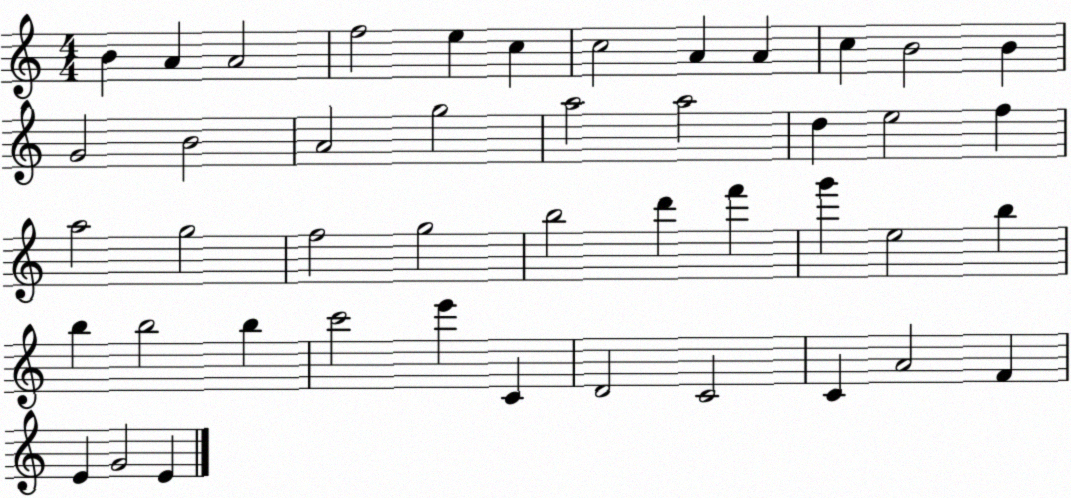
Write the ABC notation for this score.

X:1
T:
M:4/4
L:1/8
K:C
B2 A2 A4 | f4 e2 c2 | c4 A2 A2 | c2 B4 B2 |
G4 B4 | A4 g4 | a4 a4 | d2 e4 f2 |
a4 g4 | f4 g4 | b4 d'2 f'2 | g'2 e4 b2 |
b2 b4 b2 | c'4 e'2 C2 | D4 C4 | C2 A4 F2 |
E2 G4 E2 |]